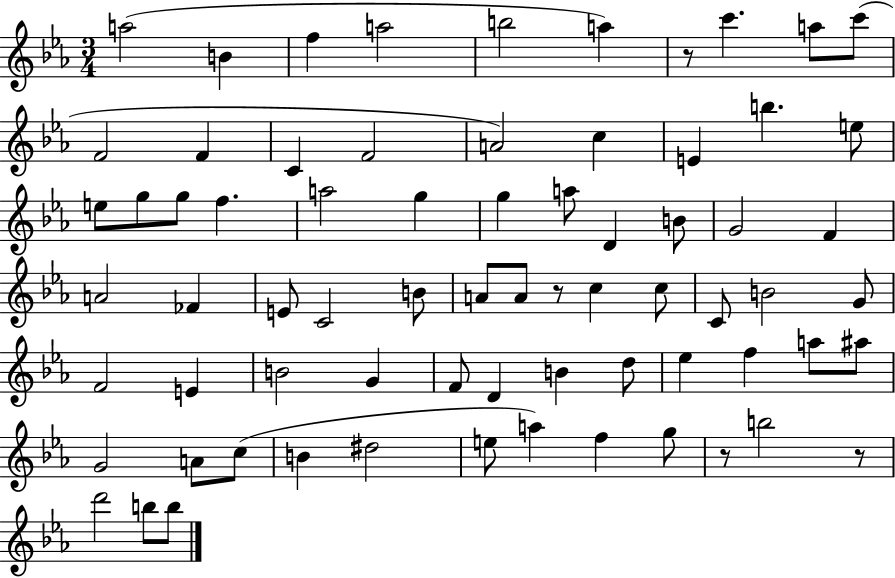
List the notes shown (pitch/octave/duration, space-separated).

A5/h B4/q F5/q A5/h B5/h A5/q R/e C6/q. A5/e C6/e F4/h F4/q C4/q F4/h A4/h C5/q E4/q B5/q. E5/e E5/e G5/e G5/e F5/q. A5/h G5/q G5/q A5/e D4/q B4/e G4/h F4/q A4/h Fb4/q E4/e C4/h B4/e A4/e A4/e R/e C5/q C5/e C4/e B4/h G4/e F4/h E4/q B4/h G4/q F4/e D4/q B4/q D5/e Eb5/q F5/q A5/e A#5/e G4/h A4/e C5/e B4/q D#5/h E5/e A5/q F5/q G5/e R/e B5/h R/e D6/h B5/e B5/e